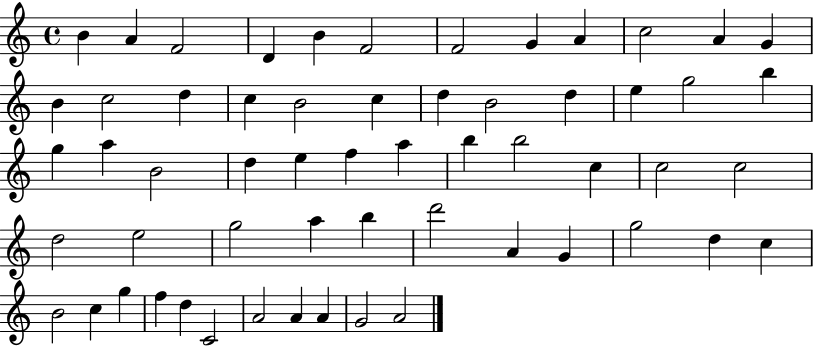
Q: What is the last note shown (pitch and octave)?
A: A4